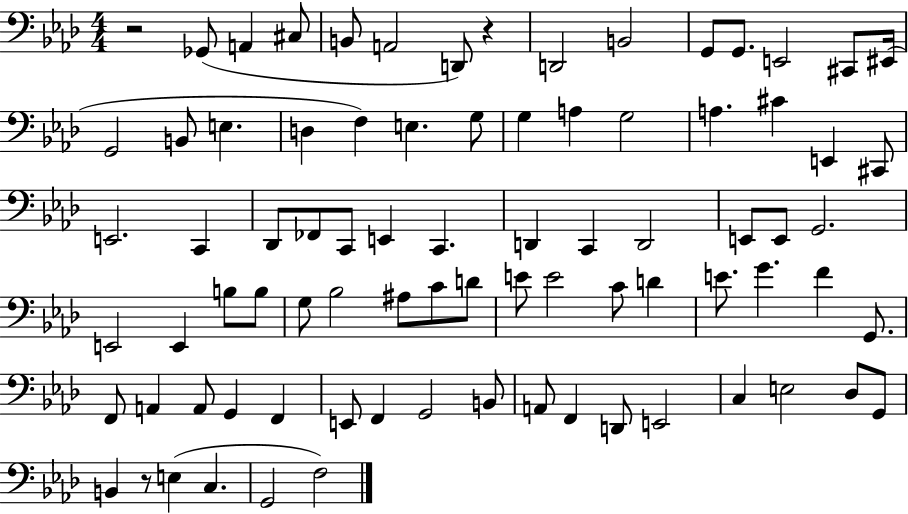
R/h Gb2/e A2/q C#3/e B2/e A2/h D2/e R/q D2/h B2/h G2/e G2/e. E2/h C#2/e E#2/s G2/h B2/e E3/q. D3/q F3/q E3/q. G3/e G3/q A3/q G3/h A3/q. C#4/q E2/q C#2/e E2/h. C2/q Db2/e Fb2/e C2/e E2/q C2/q. D2/q C2/q D2/h E2/e E2/e G2/h. E2/h E2/q B3/e B3/e G3/e Bb3/h A#3/e C4/e D4/e E4/e E4/h C4/e D4/q E4/e. G4/q. F4/q G2/e. F2/e A2/q A2/e G2/q F2/q E2/e F2/q G2/h B2/e A2/e F2/q D2/e E2/h C3/q E3/h Db3/e G2/e B2/q R/e E3/q C3/q. G2/h F3/h